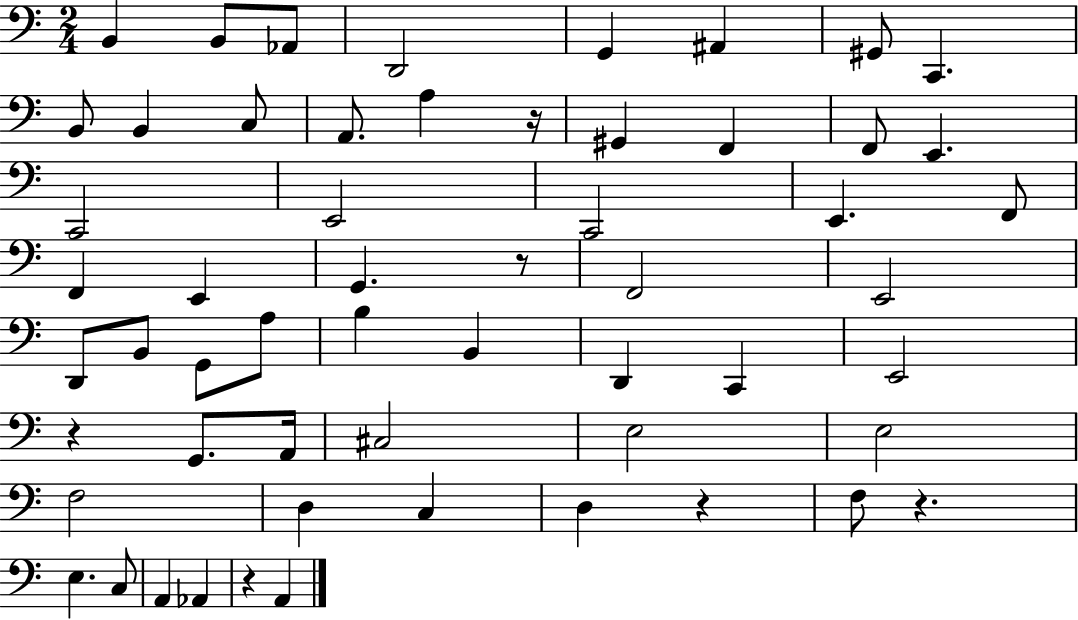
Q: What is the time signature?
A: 2/4